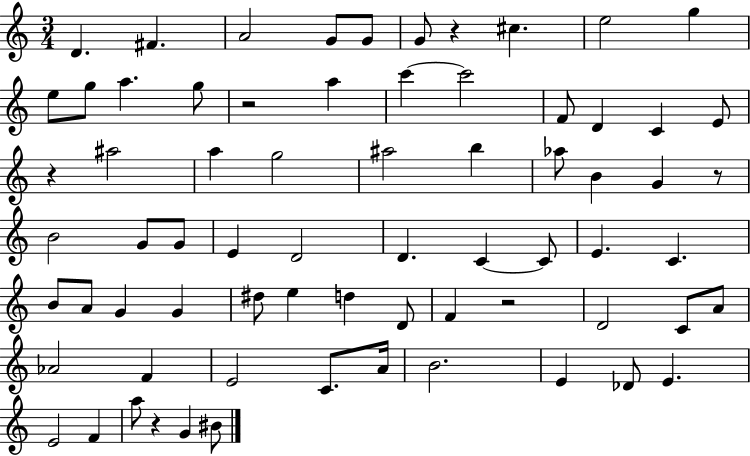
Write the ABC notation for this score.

X:1
T:
M:3/4
L:1/8
K:C
D3 ^F3 | A4 G G | G z2 ^c3 | e4 g2 |
e g a3 g | z4 a2 | c'2- c'4 | F D2 C2 E |
z2 ^a4 | a2 g4 | ^a4 b2 | _a B2 G2 z |
B4 G G | E2 D4 | D3 C2- C | E3 C3 |
B A G2 G2 | ^d e2 =d2 =D | F2 z4 | D4 C A |
_A4 F2 | E4 C3/2 A/2 | B6 | E2 _D E3 |
E4 F2 | a z2 G2 ^B |]